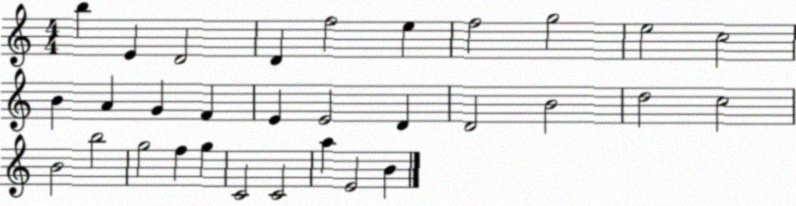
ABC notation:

X:1
T:
M:4/4
L:1/8
K:C
b2 E2 D4 | D2 f4 e2 | f4 g4 | e4 c4 |
B2 A2 G2 F2 | E2 E4 D2 | D4 B4 | d4 c4 |
B4 b4 | g4 f2 g2 | C4 C4 | a2 E4 B2 |]